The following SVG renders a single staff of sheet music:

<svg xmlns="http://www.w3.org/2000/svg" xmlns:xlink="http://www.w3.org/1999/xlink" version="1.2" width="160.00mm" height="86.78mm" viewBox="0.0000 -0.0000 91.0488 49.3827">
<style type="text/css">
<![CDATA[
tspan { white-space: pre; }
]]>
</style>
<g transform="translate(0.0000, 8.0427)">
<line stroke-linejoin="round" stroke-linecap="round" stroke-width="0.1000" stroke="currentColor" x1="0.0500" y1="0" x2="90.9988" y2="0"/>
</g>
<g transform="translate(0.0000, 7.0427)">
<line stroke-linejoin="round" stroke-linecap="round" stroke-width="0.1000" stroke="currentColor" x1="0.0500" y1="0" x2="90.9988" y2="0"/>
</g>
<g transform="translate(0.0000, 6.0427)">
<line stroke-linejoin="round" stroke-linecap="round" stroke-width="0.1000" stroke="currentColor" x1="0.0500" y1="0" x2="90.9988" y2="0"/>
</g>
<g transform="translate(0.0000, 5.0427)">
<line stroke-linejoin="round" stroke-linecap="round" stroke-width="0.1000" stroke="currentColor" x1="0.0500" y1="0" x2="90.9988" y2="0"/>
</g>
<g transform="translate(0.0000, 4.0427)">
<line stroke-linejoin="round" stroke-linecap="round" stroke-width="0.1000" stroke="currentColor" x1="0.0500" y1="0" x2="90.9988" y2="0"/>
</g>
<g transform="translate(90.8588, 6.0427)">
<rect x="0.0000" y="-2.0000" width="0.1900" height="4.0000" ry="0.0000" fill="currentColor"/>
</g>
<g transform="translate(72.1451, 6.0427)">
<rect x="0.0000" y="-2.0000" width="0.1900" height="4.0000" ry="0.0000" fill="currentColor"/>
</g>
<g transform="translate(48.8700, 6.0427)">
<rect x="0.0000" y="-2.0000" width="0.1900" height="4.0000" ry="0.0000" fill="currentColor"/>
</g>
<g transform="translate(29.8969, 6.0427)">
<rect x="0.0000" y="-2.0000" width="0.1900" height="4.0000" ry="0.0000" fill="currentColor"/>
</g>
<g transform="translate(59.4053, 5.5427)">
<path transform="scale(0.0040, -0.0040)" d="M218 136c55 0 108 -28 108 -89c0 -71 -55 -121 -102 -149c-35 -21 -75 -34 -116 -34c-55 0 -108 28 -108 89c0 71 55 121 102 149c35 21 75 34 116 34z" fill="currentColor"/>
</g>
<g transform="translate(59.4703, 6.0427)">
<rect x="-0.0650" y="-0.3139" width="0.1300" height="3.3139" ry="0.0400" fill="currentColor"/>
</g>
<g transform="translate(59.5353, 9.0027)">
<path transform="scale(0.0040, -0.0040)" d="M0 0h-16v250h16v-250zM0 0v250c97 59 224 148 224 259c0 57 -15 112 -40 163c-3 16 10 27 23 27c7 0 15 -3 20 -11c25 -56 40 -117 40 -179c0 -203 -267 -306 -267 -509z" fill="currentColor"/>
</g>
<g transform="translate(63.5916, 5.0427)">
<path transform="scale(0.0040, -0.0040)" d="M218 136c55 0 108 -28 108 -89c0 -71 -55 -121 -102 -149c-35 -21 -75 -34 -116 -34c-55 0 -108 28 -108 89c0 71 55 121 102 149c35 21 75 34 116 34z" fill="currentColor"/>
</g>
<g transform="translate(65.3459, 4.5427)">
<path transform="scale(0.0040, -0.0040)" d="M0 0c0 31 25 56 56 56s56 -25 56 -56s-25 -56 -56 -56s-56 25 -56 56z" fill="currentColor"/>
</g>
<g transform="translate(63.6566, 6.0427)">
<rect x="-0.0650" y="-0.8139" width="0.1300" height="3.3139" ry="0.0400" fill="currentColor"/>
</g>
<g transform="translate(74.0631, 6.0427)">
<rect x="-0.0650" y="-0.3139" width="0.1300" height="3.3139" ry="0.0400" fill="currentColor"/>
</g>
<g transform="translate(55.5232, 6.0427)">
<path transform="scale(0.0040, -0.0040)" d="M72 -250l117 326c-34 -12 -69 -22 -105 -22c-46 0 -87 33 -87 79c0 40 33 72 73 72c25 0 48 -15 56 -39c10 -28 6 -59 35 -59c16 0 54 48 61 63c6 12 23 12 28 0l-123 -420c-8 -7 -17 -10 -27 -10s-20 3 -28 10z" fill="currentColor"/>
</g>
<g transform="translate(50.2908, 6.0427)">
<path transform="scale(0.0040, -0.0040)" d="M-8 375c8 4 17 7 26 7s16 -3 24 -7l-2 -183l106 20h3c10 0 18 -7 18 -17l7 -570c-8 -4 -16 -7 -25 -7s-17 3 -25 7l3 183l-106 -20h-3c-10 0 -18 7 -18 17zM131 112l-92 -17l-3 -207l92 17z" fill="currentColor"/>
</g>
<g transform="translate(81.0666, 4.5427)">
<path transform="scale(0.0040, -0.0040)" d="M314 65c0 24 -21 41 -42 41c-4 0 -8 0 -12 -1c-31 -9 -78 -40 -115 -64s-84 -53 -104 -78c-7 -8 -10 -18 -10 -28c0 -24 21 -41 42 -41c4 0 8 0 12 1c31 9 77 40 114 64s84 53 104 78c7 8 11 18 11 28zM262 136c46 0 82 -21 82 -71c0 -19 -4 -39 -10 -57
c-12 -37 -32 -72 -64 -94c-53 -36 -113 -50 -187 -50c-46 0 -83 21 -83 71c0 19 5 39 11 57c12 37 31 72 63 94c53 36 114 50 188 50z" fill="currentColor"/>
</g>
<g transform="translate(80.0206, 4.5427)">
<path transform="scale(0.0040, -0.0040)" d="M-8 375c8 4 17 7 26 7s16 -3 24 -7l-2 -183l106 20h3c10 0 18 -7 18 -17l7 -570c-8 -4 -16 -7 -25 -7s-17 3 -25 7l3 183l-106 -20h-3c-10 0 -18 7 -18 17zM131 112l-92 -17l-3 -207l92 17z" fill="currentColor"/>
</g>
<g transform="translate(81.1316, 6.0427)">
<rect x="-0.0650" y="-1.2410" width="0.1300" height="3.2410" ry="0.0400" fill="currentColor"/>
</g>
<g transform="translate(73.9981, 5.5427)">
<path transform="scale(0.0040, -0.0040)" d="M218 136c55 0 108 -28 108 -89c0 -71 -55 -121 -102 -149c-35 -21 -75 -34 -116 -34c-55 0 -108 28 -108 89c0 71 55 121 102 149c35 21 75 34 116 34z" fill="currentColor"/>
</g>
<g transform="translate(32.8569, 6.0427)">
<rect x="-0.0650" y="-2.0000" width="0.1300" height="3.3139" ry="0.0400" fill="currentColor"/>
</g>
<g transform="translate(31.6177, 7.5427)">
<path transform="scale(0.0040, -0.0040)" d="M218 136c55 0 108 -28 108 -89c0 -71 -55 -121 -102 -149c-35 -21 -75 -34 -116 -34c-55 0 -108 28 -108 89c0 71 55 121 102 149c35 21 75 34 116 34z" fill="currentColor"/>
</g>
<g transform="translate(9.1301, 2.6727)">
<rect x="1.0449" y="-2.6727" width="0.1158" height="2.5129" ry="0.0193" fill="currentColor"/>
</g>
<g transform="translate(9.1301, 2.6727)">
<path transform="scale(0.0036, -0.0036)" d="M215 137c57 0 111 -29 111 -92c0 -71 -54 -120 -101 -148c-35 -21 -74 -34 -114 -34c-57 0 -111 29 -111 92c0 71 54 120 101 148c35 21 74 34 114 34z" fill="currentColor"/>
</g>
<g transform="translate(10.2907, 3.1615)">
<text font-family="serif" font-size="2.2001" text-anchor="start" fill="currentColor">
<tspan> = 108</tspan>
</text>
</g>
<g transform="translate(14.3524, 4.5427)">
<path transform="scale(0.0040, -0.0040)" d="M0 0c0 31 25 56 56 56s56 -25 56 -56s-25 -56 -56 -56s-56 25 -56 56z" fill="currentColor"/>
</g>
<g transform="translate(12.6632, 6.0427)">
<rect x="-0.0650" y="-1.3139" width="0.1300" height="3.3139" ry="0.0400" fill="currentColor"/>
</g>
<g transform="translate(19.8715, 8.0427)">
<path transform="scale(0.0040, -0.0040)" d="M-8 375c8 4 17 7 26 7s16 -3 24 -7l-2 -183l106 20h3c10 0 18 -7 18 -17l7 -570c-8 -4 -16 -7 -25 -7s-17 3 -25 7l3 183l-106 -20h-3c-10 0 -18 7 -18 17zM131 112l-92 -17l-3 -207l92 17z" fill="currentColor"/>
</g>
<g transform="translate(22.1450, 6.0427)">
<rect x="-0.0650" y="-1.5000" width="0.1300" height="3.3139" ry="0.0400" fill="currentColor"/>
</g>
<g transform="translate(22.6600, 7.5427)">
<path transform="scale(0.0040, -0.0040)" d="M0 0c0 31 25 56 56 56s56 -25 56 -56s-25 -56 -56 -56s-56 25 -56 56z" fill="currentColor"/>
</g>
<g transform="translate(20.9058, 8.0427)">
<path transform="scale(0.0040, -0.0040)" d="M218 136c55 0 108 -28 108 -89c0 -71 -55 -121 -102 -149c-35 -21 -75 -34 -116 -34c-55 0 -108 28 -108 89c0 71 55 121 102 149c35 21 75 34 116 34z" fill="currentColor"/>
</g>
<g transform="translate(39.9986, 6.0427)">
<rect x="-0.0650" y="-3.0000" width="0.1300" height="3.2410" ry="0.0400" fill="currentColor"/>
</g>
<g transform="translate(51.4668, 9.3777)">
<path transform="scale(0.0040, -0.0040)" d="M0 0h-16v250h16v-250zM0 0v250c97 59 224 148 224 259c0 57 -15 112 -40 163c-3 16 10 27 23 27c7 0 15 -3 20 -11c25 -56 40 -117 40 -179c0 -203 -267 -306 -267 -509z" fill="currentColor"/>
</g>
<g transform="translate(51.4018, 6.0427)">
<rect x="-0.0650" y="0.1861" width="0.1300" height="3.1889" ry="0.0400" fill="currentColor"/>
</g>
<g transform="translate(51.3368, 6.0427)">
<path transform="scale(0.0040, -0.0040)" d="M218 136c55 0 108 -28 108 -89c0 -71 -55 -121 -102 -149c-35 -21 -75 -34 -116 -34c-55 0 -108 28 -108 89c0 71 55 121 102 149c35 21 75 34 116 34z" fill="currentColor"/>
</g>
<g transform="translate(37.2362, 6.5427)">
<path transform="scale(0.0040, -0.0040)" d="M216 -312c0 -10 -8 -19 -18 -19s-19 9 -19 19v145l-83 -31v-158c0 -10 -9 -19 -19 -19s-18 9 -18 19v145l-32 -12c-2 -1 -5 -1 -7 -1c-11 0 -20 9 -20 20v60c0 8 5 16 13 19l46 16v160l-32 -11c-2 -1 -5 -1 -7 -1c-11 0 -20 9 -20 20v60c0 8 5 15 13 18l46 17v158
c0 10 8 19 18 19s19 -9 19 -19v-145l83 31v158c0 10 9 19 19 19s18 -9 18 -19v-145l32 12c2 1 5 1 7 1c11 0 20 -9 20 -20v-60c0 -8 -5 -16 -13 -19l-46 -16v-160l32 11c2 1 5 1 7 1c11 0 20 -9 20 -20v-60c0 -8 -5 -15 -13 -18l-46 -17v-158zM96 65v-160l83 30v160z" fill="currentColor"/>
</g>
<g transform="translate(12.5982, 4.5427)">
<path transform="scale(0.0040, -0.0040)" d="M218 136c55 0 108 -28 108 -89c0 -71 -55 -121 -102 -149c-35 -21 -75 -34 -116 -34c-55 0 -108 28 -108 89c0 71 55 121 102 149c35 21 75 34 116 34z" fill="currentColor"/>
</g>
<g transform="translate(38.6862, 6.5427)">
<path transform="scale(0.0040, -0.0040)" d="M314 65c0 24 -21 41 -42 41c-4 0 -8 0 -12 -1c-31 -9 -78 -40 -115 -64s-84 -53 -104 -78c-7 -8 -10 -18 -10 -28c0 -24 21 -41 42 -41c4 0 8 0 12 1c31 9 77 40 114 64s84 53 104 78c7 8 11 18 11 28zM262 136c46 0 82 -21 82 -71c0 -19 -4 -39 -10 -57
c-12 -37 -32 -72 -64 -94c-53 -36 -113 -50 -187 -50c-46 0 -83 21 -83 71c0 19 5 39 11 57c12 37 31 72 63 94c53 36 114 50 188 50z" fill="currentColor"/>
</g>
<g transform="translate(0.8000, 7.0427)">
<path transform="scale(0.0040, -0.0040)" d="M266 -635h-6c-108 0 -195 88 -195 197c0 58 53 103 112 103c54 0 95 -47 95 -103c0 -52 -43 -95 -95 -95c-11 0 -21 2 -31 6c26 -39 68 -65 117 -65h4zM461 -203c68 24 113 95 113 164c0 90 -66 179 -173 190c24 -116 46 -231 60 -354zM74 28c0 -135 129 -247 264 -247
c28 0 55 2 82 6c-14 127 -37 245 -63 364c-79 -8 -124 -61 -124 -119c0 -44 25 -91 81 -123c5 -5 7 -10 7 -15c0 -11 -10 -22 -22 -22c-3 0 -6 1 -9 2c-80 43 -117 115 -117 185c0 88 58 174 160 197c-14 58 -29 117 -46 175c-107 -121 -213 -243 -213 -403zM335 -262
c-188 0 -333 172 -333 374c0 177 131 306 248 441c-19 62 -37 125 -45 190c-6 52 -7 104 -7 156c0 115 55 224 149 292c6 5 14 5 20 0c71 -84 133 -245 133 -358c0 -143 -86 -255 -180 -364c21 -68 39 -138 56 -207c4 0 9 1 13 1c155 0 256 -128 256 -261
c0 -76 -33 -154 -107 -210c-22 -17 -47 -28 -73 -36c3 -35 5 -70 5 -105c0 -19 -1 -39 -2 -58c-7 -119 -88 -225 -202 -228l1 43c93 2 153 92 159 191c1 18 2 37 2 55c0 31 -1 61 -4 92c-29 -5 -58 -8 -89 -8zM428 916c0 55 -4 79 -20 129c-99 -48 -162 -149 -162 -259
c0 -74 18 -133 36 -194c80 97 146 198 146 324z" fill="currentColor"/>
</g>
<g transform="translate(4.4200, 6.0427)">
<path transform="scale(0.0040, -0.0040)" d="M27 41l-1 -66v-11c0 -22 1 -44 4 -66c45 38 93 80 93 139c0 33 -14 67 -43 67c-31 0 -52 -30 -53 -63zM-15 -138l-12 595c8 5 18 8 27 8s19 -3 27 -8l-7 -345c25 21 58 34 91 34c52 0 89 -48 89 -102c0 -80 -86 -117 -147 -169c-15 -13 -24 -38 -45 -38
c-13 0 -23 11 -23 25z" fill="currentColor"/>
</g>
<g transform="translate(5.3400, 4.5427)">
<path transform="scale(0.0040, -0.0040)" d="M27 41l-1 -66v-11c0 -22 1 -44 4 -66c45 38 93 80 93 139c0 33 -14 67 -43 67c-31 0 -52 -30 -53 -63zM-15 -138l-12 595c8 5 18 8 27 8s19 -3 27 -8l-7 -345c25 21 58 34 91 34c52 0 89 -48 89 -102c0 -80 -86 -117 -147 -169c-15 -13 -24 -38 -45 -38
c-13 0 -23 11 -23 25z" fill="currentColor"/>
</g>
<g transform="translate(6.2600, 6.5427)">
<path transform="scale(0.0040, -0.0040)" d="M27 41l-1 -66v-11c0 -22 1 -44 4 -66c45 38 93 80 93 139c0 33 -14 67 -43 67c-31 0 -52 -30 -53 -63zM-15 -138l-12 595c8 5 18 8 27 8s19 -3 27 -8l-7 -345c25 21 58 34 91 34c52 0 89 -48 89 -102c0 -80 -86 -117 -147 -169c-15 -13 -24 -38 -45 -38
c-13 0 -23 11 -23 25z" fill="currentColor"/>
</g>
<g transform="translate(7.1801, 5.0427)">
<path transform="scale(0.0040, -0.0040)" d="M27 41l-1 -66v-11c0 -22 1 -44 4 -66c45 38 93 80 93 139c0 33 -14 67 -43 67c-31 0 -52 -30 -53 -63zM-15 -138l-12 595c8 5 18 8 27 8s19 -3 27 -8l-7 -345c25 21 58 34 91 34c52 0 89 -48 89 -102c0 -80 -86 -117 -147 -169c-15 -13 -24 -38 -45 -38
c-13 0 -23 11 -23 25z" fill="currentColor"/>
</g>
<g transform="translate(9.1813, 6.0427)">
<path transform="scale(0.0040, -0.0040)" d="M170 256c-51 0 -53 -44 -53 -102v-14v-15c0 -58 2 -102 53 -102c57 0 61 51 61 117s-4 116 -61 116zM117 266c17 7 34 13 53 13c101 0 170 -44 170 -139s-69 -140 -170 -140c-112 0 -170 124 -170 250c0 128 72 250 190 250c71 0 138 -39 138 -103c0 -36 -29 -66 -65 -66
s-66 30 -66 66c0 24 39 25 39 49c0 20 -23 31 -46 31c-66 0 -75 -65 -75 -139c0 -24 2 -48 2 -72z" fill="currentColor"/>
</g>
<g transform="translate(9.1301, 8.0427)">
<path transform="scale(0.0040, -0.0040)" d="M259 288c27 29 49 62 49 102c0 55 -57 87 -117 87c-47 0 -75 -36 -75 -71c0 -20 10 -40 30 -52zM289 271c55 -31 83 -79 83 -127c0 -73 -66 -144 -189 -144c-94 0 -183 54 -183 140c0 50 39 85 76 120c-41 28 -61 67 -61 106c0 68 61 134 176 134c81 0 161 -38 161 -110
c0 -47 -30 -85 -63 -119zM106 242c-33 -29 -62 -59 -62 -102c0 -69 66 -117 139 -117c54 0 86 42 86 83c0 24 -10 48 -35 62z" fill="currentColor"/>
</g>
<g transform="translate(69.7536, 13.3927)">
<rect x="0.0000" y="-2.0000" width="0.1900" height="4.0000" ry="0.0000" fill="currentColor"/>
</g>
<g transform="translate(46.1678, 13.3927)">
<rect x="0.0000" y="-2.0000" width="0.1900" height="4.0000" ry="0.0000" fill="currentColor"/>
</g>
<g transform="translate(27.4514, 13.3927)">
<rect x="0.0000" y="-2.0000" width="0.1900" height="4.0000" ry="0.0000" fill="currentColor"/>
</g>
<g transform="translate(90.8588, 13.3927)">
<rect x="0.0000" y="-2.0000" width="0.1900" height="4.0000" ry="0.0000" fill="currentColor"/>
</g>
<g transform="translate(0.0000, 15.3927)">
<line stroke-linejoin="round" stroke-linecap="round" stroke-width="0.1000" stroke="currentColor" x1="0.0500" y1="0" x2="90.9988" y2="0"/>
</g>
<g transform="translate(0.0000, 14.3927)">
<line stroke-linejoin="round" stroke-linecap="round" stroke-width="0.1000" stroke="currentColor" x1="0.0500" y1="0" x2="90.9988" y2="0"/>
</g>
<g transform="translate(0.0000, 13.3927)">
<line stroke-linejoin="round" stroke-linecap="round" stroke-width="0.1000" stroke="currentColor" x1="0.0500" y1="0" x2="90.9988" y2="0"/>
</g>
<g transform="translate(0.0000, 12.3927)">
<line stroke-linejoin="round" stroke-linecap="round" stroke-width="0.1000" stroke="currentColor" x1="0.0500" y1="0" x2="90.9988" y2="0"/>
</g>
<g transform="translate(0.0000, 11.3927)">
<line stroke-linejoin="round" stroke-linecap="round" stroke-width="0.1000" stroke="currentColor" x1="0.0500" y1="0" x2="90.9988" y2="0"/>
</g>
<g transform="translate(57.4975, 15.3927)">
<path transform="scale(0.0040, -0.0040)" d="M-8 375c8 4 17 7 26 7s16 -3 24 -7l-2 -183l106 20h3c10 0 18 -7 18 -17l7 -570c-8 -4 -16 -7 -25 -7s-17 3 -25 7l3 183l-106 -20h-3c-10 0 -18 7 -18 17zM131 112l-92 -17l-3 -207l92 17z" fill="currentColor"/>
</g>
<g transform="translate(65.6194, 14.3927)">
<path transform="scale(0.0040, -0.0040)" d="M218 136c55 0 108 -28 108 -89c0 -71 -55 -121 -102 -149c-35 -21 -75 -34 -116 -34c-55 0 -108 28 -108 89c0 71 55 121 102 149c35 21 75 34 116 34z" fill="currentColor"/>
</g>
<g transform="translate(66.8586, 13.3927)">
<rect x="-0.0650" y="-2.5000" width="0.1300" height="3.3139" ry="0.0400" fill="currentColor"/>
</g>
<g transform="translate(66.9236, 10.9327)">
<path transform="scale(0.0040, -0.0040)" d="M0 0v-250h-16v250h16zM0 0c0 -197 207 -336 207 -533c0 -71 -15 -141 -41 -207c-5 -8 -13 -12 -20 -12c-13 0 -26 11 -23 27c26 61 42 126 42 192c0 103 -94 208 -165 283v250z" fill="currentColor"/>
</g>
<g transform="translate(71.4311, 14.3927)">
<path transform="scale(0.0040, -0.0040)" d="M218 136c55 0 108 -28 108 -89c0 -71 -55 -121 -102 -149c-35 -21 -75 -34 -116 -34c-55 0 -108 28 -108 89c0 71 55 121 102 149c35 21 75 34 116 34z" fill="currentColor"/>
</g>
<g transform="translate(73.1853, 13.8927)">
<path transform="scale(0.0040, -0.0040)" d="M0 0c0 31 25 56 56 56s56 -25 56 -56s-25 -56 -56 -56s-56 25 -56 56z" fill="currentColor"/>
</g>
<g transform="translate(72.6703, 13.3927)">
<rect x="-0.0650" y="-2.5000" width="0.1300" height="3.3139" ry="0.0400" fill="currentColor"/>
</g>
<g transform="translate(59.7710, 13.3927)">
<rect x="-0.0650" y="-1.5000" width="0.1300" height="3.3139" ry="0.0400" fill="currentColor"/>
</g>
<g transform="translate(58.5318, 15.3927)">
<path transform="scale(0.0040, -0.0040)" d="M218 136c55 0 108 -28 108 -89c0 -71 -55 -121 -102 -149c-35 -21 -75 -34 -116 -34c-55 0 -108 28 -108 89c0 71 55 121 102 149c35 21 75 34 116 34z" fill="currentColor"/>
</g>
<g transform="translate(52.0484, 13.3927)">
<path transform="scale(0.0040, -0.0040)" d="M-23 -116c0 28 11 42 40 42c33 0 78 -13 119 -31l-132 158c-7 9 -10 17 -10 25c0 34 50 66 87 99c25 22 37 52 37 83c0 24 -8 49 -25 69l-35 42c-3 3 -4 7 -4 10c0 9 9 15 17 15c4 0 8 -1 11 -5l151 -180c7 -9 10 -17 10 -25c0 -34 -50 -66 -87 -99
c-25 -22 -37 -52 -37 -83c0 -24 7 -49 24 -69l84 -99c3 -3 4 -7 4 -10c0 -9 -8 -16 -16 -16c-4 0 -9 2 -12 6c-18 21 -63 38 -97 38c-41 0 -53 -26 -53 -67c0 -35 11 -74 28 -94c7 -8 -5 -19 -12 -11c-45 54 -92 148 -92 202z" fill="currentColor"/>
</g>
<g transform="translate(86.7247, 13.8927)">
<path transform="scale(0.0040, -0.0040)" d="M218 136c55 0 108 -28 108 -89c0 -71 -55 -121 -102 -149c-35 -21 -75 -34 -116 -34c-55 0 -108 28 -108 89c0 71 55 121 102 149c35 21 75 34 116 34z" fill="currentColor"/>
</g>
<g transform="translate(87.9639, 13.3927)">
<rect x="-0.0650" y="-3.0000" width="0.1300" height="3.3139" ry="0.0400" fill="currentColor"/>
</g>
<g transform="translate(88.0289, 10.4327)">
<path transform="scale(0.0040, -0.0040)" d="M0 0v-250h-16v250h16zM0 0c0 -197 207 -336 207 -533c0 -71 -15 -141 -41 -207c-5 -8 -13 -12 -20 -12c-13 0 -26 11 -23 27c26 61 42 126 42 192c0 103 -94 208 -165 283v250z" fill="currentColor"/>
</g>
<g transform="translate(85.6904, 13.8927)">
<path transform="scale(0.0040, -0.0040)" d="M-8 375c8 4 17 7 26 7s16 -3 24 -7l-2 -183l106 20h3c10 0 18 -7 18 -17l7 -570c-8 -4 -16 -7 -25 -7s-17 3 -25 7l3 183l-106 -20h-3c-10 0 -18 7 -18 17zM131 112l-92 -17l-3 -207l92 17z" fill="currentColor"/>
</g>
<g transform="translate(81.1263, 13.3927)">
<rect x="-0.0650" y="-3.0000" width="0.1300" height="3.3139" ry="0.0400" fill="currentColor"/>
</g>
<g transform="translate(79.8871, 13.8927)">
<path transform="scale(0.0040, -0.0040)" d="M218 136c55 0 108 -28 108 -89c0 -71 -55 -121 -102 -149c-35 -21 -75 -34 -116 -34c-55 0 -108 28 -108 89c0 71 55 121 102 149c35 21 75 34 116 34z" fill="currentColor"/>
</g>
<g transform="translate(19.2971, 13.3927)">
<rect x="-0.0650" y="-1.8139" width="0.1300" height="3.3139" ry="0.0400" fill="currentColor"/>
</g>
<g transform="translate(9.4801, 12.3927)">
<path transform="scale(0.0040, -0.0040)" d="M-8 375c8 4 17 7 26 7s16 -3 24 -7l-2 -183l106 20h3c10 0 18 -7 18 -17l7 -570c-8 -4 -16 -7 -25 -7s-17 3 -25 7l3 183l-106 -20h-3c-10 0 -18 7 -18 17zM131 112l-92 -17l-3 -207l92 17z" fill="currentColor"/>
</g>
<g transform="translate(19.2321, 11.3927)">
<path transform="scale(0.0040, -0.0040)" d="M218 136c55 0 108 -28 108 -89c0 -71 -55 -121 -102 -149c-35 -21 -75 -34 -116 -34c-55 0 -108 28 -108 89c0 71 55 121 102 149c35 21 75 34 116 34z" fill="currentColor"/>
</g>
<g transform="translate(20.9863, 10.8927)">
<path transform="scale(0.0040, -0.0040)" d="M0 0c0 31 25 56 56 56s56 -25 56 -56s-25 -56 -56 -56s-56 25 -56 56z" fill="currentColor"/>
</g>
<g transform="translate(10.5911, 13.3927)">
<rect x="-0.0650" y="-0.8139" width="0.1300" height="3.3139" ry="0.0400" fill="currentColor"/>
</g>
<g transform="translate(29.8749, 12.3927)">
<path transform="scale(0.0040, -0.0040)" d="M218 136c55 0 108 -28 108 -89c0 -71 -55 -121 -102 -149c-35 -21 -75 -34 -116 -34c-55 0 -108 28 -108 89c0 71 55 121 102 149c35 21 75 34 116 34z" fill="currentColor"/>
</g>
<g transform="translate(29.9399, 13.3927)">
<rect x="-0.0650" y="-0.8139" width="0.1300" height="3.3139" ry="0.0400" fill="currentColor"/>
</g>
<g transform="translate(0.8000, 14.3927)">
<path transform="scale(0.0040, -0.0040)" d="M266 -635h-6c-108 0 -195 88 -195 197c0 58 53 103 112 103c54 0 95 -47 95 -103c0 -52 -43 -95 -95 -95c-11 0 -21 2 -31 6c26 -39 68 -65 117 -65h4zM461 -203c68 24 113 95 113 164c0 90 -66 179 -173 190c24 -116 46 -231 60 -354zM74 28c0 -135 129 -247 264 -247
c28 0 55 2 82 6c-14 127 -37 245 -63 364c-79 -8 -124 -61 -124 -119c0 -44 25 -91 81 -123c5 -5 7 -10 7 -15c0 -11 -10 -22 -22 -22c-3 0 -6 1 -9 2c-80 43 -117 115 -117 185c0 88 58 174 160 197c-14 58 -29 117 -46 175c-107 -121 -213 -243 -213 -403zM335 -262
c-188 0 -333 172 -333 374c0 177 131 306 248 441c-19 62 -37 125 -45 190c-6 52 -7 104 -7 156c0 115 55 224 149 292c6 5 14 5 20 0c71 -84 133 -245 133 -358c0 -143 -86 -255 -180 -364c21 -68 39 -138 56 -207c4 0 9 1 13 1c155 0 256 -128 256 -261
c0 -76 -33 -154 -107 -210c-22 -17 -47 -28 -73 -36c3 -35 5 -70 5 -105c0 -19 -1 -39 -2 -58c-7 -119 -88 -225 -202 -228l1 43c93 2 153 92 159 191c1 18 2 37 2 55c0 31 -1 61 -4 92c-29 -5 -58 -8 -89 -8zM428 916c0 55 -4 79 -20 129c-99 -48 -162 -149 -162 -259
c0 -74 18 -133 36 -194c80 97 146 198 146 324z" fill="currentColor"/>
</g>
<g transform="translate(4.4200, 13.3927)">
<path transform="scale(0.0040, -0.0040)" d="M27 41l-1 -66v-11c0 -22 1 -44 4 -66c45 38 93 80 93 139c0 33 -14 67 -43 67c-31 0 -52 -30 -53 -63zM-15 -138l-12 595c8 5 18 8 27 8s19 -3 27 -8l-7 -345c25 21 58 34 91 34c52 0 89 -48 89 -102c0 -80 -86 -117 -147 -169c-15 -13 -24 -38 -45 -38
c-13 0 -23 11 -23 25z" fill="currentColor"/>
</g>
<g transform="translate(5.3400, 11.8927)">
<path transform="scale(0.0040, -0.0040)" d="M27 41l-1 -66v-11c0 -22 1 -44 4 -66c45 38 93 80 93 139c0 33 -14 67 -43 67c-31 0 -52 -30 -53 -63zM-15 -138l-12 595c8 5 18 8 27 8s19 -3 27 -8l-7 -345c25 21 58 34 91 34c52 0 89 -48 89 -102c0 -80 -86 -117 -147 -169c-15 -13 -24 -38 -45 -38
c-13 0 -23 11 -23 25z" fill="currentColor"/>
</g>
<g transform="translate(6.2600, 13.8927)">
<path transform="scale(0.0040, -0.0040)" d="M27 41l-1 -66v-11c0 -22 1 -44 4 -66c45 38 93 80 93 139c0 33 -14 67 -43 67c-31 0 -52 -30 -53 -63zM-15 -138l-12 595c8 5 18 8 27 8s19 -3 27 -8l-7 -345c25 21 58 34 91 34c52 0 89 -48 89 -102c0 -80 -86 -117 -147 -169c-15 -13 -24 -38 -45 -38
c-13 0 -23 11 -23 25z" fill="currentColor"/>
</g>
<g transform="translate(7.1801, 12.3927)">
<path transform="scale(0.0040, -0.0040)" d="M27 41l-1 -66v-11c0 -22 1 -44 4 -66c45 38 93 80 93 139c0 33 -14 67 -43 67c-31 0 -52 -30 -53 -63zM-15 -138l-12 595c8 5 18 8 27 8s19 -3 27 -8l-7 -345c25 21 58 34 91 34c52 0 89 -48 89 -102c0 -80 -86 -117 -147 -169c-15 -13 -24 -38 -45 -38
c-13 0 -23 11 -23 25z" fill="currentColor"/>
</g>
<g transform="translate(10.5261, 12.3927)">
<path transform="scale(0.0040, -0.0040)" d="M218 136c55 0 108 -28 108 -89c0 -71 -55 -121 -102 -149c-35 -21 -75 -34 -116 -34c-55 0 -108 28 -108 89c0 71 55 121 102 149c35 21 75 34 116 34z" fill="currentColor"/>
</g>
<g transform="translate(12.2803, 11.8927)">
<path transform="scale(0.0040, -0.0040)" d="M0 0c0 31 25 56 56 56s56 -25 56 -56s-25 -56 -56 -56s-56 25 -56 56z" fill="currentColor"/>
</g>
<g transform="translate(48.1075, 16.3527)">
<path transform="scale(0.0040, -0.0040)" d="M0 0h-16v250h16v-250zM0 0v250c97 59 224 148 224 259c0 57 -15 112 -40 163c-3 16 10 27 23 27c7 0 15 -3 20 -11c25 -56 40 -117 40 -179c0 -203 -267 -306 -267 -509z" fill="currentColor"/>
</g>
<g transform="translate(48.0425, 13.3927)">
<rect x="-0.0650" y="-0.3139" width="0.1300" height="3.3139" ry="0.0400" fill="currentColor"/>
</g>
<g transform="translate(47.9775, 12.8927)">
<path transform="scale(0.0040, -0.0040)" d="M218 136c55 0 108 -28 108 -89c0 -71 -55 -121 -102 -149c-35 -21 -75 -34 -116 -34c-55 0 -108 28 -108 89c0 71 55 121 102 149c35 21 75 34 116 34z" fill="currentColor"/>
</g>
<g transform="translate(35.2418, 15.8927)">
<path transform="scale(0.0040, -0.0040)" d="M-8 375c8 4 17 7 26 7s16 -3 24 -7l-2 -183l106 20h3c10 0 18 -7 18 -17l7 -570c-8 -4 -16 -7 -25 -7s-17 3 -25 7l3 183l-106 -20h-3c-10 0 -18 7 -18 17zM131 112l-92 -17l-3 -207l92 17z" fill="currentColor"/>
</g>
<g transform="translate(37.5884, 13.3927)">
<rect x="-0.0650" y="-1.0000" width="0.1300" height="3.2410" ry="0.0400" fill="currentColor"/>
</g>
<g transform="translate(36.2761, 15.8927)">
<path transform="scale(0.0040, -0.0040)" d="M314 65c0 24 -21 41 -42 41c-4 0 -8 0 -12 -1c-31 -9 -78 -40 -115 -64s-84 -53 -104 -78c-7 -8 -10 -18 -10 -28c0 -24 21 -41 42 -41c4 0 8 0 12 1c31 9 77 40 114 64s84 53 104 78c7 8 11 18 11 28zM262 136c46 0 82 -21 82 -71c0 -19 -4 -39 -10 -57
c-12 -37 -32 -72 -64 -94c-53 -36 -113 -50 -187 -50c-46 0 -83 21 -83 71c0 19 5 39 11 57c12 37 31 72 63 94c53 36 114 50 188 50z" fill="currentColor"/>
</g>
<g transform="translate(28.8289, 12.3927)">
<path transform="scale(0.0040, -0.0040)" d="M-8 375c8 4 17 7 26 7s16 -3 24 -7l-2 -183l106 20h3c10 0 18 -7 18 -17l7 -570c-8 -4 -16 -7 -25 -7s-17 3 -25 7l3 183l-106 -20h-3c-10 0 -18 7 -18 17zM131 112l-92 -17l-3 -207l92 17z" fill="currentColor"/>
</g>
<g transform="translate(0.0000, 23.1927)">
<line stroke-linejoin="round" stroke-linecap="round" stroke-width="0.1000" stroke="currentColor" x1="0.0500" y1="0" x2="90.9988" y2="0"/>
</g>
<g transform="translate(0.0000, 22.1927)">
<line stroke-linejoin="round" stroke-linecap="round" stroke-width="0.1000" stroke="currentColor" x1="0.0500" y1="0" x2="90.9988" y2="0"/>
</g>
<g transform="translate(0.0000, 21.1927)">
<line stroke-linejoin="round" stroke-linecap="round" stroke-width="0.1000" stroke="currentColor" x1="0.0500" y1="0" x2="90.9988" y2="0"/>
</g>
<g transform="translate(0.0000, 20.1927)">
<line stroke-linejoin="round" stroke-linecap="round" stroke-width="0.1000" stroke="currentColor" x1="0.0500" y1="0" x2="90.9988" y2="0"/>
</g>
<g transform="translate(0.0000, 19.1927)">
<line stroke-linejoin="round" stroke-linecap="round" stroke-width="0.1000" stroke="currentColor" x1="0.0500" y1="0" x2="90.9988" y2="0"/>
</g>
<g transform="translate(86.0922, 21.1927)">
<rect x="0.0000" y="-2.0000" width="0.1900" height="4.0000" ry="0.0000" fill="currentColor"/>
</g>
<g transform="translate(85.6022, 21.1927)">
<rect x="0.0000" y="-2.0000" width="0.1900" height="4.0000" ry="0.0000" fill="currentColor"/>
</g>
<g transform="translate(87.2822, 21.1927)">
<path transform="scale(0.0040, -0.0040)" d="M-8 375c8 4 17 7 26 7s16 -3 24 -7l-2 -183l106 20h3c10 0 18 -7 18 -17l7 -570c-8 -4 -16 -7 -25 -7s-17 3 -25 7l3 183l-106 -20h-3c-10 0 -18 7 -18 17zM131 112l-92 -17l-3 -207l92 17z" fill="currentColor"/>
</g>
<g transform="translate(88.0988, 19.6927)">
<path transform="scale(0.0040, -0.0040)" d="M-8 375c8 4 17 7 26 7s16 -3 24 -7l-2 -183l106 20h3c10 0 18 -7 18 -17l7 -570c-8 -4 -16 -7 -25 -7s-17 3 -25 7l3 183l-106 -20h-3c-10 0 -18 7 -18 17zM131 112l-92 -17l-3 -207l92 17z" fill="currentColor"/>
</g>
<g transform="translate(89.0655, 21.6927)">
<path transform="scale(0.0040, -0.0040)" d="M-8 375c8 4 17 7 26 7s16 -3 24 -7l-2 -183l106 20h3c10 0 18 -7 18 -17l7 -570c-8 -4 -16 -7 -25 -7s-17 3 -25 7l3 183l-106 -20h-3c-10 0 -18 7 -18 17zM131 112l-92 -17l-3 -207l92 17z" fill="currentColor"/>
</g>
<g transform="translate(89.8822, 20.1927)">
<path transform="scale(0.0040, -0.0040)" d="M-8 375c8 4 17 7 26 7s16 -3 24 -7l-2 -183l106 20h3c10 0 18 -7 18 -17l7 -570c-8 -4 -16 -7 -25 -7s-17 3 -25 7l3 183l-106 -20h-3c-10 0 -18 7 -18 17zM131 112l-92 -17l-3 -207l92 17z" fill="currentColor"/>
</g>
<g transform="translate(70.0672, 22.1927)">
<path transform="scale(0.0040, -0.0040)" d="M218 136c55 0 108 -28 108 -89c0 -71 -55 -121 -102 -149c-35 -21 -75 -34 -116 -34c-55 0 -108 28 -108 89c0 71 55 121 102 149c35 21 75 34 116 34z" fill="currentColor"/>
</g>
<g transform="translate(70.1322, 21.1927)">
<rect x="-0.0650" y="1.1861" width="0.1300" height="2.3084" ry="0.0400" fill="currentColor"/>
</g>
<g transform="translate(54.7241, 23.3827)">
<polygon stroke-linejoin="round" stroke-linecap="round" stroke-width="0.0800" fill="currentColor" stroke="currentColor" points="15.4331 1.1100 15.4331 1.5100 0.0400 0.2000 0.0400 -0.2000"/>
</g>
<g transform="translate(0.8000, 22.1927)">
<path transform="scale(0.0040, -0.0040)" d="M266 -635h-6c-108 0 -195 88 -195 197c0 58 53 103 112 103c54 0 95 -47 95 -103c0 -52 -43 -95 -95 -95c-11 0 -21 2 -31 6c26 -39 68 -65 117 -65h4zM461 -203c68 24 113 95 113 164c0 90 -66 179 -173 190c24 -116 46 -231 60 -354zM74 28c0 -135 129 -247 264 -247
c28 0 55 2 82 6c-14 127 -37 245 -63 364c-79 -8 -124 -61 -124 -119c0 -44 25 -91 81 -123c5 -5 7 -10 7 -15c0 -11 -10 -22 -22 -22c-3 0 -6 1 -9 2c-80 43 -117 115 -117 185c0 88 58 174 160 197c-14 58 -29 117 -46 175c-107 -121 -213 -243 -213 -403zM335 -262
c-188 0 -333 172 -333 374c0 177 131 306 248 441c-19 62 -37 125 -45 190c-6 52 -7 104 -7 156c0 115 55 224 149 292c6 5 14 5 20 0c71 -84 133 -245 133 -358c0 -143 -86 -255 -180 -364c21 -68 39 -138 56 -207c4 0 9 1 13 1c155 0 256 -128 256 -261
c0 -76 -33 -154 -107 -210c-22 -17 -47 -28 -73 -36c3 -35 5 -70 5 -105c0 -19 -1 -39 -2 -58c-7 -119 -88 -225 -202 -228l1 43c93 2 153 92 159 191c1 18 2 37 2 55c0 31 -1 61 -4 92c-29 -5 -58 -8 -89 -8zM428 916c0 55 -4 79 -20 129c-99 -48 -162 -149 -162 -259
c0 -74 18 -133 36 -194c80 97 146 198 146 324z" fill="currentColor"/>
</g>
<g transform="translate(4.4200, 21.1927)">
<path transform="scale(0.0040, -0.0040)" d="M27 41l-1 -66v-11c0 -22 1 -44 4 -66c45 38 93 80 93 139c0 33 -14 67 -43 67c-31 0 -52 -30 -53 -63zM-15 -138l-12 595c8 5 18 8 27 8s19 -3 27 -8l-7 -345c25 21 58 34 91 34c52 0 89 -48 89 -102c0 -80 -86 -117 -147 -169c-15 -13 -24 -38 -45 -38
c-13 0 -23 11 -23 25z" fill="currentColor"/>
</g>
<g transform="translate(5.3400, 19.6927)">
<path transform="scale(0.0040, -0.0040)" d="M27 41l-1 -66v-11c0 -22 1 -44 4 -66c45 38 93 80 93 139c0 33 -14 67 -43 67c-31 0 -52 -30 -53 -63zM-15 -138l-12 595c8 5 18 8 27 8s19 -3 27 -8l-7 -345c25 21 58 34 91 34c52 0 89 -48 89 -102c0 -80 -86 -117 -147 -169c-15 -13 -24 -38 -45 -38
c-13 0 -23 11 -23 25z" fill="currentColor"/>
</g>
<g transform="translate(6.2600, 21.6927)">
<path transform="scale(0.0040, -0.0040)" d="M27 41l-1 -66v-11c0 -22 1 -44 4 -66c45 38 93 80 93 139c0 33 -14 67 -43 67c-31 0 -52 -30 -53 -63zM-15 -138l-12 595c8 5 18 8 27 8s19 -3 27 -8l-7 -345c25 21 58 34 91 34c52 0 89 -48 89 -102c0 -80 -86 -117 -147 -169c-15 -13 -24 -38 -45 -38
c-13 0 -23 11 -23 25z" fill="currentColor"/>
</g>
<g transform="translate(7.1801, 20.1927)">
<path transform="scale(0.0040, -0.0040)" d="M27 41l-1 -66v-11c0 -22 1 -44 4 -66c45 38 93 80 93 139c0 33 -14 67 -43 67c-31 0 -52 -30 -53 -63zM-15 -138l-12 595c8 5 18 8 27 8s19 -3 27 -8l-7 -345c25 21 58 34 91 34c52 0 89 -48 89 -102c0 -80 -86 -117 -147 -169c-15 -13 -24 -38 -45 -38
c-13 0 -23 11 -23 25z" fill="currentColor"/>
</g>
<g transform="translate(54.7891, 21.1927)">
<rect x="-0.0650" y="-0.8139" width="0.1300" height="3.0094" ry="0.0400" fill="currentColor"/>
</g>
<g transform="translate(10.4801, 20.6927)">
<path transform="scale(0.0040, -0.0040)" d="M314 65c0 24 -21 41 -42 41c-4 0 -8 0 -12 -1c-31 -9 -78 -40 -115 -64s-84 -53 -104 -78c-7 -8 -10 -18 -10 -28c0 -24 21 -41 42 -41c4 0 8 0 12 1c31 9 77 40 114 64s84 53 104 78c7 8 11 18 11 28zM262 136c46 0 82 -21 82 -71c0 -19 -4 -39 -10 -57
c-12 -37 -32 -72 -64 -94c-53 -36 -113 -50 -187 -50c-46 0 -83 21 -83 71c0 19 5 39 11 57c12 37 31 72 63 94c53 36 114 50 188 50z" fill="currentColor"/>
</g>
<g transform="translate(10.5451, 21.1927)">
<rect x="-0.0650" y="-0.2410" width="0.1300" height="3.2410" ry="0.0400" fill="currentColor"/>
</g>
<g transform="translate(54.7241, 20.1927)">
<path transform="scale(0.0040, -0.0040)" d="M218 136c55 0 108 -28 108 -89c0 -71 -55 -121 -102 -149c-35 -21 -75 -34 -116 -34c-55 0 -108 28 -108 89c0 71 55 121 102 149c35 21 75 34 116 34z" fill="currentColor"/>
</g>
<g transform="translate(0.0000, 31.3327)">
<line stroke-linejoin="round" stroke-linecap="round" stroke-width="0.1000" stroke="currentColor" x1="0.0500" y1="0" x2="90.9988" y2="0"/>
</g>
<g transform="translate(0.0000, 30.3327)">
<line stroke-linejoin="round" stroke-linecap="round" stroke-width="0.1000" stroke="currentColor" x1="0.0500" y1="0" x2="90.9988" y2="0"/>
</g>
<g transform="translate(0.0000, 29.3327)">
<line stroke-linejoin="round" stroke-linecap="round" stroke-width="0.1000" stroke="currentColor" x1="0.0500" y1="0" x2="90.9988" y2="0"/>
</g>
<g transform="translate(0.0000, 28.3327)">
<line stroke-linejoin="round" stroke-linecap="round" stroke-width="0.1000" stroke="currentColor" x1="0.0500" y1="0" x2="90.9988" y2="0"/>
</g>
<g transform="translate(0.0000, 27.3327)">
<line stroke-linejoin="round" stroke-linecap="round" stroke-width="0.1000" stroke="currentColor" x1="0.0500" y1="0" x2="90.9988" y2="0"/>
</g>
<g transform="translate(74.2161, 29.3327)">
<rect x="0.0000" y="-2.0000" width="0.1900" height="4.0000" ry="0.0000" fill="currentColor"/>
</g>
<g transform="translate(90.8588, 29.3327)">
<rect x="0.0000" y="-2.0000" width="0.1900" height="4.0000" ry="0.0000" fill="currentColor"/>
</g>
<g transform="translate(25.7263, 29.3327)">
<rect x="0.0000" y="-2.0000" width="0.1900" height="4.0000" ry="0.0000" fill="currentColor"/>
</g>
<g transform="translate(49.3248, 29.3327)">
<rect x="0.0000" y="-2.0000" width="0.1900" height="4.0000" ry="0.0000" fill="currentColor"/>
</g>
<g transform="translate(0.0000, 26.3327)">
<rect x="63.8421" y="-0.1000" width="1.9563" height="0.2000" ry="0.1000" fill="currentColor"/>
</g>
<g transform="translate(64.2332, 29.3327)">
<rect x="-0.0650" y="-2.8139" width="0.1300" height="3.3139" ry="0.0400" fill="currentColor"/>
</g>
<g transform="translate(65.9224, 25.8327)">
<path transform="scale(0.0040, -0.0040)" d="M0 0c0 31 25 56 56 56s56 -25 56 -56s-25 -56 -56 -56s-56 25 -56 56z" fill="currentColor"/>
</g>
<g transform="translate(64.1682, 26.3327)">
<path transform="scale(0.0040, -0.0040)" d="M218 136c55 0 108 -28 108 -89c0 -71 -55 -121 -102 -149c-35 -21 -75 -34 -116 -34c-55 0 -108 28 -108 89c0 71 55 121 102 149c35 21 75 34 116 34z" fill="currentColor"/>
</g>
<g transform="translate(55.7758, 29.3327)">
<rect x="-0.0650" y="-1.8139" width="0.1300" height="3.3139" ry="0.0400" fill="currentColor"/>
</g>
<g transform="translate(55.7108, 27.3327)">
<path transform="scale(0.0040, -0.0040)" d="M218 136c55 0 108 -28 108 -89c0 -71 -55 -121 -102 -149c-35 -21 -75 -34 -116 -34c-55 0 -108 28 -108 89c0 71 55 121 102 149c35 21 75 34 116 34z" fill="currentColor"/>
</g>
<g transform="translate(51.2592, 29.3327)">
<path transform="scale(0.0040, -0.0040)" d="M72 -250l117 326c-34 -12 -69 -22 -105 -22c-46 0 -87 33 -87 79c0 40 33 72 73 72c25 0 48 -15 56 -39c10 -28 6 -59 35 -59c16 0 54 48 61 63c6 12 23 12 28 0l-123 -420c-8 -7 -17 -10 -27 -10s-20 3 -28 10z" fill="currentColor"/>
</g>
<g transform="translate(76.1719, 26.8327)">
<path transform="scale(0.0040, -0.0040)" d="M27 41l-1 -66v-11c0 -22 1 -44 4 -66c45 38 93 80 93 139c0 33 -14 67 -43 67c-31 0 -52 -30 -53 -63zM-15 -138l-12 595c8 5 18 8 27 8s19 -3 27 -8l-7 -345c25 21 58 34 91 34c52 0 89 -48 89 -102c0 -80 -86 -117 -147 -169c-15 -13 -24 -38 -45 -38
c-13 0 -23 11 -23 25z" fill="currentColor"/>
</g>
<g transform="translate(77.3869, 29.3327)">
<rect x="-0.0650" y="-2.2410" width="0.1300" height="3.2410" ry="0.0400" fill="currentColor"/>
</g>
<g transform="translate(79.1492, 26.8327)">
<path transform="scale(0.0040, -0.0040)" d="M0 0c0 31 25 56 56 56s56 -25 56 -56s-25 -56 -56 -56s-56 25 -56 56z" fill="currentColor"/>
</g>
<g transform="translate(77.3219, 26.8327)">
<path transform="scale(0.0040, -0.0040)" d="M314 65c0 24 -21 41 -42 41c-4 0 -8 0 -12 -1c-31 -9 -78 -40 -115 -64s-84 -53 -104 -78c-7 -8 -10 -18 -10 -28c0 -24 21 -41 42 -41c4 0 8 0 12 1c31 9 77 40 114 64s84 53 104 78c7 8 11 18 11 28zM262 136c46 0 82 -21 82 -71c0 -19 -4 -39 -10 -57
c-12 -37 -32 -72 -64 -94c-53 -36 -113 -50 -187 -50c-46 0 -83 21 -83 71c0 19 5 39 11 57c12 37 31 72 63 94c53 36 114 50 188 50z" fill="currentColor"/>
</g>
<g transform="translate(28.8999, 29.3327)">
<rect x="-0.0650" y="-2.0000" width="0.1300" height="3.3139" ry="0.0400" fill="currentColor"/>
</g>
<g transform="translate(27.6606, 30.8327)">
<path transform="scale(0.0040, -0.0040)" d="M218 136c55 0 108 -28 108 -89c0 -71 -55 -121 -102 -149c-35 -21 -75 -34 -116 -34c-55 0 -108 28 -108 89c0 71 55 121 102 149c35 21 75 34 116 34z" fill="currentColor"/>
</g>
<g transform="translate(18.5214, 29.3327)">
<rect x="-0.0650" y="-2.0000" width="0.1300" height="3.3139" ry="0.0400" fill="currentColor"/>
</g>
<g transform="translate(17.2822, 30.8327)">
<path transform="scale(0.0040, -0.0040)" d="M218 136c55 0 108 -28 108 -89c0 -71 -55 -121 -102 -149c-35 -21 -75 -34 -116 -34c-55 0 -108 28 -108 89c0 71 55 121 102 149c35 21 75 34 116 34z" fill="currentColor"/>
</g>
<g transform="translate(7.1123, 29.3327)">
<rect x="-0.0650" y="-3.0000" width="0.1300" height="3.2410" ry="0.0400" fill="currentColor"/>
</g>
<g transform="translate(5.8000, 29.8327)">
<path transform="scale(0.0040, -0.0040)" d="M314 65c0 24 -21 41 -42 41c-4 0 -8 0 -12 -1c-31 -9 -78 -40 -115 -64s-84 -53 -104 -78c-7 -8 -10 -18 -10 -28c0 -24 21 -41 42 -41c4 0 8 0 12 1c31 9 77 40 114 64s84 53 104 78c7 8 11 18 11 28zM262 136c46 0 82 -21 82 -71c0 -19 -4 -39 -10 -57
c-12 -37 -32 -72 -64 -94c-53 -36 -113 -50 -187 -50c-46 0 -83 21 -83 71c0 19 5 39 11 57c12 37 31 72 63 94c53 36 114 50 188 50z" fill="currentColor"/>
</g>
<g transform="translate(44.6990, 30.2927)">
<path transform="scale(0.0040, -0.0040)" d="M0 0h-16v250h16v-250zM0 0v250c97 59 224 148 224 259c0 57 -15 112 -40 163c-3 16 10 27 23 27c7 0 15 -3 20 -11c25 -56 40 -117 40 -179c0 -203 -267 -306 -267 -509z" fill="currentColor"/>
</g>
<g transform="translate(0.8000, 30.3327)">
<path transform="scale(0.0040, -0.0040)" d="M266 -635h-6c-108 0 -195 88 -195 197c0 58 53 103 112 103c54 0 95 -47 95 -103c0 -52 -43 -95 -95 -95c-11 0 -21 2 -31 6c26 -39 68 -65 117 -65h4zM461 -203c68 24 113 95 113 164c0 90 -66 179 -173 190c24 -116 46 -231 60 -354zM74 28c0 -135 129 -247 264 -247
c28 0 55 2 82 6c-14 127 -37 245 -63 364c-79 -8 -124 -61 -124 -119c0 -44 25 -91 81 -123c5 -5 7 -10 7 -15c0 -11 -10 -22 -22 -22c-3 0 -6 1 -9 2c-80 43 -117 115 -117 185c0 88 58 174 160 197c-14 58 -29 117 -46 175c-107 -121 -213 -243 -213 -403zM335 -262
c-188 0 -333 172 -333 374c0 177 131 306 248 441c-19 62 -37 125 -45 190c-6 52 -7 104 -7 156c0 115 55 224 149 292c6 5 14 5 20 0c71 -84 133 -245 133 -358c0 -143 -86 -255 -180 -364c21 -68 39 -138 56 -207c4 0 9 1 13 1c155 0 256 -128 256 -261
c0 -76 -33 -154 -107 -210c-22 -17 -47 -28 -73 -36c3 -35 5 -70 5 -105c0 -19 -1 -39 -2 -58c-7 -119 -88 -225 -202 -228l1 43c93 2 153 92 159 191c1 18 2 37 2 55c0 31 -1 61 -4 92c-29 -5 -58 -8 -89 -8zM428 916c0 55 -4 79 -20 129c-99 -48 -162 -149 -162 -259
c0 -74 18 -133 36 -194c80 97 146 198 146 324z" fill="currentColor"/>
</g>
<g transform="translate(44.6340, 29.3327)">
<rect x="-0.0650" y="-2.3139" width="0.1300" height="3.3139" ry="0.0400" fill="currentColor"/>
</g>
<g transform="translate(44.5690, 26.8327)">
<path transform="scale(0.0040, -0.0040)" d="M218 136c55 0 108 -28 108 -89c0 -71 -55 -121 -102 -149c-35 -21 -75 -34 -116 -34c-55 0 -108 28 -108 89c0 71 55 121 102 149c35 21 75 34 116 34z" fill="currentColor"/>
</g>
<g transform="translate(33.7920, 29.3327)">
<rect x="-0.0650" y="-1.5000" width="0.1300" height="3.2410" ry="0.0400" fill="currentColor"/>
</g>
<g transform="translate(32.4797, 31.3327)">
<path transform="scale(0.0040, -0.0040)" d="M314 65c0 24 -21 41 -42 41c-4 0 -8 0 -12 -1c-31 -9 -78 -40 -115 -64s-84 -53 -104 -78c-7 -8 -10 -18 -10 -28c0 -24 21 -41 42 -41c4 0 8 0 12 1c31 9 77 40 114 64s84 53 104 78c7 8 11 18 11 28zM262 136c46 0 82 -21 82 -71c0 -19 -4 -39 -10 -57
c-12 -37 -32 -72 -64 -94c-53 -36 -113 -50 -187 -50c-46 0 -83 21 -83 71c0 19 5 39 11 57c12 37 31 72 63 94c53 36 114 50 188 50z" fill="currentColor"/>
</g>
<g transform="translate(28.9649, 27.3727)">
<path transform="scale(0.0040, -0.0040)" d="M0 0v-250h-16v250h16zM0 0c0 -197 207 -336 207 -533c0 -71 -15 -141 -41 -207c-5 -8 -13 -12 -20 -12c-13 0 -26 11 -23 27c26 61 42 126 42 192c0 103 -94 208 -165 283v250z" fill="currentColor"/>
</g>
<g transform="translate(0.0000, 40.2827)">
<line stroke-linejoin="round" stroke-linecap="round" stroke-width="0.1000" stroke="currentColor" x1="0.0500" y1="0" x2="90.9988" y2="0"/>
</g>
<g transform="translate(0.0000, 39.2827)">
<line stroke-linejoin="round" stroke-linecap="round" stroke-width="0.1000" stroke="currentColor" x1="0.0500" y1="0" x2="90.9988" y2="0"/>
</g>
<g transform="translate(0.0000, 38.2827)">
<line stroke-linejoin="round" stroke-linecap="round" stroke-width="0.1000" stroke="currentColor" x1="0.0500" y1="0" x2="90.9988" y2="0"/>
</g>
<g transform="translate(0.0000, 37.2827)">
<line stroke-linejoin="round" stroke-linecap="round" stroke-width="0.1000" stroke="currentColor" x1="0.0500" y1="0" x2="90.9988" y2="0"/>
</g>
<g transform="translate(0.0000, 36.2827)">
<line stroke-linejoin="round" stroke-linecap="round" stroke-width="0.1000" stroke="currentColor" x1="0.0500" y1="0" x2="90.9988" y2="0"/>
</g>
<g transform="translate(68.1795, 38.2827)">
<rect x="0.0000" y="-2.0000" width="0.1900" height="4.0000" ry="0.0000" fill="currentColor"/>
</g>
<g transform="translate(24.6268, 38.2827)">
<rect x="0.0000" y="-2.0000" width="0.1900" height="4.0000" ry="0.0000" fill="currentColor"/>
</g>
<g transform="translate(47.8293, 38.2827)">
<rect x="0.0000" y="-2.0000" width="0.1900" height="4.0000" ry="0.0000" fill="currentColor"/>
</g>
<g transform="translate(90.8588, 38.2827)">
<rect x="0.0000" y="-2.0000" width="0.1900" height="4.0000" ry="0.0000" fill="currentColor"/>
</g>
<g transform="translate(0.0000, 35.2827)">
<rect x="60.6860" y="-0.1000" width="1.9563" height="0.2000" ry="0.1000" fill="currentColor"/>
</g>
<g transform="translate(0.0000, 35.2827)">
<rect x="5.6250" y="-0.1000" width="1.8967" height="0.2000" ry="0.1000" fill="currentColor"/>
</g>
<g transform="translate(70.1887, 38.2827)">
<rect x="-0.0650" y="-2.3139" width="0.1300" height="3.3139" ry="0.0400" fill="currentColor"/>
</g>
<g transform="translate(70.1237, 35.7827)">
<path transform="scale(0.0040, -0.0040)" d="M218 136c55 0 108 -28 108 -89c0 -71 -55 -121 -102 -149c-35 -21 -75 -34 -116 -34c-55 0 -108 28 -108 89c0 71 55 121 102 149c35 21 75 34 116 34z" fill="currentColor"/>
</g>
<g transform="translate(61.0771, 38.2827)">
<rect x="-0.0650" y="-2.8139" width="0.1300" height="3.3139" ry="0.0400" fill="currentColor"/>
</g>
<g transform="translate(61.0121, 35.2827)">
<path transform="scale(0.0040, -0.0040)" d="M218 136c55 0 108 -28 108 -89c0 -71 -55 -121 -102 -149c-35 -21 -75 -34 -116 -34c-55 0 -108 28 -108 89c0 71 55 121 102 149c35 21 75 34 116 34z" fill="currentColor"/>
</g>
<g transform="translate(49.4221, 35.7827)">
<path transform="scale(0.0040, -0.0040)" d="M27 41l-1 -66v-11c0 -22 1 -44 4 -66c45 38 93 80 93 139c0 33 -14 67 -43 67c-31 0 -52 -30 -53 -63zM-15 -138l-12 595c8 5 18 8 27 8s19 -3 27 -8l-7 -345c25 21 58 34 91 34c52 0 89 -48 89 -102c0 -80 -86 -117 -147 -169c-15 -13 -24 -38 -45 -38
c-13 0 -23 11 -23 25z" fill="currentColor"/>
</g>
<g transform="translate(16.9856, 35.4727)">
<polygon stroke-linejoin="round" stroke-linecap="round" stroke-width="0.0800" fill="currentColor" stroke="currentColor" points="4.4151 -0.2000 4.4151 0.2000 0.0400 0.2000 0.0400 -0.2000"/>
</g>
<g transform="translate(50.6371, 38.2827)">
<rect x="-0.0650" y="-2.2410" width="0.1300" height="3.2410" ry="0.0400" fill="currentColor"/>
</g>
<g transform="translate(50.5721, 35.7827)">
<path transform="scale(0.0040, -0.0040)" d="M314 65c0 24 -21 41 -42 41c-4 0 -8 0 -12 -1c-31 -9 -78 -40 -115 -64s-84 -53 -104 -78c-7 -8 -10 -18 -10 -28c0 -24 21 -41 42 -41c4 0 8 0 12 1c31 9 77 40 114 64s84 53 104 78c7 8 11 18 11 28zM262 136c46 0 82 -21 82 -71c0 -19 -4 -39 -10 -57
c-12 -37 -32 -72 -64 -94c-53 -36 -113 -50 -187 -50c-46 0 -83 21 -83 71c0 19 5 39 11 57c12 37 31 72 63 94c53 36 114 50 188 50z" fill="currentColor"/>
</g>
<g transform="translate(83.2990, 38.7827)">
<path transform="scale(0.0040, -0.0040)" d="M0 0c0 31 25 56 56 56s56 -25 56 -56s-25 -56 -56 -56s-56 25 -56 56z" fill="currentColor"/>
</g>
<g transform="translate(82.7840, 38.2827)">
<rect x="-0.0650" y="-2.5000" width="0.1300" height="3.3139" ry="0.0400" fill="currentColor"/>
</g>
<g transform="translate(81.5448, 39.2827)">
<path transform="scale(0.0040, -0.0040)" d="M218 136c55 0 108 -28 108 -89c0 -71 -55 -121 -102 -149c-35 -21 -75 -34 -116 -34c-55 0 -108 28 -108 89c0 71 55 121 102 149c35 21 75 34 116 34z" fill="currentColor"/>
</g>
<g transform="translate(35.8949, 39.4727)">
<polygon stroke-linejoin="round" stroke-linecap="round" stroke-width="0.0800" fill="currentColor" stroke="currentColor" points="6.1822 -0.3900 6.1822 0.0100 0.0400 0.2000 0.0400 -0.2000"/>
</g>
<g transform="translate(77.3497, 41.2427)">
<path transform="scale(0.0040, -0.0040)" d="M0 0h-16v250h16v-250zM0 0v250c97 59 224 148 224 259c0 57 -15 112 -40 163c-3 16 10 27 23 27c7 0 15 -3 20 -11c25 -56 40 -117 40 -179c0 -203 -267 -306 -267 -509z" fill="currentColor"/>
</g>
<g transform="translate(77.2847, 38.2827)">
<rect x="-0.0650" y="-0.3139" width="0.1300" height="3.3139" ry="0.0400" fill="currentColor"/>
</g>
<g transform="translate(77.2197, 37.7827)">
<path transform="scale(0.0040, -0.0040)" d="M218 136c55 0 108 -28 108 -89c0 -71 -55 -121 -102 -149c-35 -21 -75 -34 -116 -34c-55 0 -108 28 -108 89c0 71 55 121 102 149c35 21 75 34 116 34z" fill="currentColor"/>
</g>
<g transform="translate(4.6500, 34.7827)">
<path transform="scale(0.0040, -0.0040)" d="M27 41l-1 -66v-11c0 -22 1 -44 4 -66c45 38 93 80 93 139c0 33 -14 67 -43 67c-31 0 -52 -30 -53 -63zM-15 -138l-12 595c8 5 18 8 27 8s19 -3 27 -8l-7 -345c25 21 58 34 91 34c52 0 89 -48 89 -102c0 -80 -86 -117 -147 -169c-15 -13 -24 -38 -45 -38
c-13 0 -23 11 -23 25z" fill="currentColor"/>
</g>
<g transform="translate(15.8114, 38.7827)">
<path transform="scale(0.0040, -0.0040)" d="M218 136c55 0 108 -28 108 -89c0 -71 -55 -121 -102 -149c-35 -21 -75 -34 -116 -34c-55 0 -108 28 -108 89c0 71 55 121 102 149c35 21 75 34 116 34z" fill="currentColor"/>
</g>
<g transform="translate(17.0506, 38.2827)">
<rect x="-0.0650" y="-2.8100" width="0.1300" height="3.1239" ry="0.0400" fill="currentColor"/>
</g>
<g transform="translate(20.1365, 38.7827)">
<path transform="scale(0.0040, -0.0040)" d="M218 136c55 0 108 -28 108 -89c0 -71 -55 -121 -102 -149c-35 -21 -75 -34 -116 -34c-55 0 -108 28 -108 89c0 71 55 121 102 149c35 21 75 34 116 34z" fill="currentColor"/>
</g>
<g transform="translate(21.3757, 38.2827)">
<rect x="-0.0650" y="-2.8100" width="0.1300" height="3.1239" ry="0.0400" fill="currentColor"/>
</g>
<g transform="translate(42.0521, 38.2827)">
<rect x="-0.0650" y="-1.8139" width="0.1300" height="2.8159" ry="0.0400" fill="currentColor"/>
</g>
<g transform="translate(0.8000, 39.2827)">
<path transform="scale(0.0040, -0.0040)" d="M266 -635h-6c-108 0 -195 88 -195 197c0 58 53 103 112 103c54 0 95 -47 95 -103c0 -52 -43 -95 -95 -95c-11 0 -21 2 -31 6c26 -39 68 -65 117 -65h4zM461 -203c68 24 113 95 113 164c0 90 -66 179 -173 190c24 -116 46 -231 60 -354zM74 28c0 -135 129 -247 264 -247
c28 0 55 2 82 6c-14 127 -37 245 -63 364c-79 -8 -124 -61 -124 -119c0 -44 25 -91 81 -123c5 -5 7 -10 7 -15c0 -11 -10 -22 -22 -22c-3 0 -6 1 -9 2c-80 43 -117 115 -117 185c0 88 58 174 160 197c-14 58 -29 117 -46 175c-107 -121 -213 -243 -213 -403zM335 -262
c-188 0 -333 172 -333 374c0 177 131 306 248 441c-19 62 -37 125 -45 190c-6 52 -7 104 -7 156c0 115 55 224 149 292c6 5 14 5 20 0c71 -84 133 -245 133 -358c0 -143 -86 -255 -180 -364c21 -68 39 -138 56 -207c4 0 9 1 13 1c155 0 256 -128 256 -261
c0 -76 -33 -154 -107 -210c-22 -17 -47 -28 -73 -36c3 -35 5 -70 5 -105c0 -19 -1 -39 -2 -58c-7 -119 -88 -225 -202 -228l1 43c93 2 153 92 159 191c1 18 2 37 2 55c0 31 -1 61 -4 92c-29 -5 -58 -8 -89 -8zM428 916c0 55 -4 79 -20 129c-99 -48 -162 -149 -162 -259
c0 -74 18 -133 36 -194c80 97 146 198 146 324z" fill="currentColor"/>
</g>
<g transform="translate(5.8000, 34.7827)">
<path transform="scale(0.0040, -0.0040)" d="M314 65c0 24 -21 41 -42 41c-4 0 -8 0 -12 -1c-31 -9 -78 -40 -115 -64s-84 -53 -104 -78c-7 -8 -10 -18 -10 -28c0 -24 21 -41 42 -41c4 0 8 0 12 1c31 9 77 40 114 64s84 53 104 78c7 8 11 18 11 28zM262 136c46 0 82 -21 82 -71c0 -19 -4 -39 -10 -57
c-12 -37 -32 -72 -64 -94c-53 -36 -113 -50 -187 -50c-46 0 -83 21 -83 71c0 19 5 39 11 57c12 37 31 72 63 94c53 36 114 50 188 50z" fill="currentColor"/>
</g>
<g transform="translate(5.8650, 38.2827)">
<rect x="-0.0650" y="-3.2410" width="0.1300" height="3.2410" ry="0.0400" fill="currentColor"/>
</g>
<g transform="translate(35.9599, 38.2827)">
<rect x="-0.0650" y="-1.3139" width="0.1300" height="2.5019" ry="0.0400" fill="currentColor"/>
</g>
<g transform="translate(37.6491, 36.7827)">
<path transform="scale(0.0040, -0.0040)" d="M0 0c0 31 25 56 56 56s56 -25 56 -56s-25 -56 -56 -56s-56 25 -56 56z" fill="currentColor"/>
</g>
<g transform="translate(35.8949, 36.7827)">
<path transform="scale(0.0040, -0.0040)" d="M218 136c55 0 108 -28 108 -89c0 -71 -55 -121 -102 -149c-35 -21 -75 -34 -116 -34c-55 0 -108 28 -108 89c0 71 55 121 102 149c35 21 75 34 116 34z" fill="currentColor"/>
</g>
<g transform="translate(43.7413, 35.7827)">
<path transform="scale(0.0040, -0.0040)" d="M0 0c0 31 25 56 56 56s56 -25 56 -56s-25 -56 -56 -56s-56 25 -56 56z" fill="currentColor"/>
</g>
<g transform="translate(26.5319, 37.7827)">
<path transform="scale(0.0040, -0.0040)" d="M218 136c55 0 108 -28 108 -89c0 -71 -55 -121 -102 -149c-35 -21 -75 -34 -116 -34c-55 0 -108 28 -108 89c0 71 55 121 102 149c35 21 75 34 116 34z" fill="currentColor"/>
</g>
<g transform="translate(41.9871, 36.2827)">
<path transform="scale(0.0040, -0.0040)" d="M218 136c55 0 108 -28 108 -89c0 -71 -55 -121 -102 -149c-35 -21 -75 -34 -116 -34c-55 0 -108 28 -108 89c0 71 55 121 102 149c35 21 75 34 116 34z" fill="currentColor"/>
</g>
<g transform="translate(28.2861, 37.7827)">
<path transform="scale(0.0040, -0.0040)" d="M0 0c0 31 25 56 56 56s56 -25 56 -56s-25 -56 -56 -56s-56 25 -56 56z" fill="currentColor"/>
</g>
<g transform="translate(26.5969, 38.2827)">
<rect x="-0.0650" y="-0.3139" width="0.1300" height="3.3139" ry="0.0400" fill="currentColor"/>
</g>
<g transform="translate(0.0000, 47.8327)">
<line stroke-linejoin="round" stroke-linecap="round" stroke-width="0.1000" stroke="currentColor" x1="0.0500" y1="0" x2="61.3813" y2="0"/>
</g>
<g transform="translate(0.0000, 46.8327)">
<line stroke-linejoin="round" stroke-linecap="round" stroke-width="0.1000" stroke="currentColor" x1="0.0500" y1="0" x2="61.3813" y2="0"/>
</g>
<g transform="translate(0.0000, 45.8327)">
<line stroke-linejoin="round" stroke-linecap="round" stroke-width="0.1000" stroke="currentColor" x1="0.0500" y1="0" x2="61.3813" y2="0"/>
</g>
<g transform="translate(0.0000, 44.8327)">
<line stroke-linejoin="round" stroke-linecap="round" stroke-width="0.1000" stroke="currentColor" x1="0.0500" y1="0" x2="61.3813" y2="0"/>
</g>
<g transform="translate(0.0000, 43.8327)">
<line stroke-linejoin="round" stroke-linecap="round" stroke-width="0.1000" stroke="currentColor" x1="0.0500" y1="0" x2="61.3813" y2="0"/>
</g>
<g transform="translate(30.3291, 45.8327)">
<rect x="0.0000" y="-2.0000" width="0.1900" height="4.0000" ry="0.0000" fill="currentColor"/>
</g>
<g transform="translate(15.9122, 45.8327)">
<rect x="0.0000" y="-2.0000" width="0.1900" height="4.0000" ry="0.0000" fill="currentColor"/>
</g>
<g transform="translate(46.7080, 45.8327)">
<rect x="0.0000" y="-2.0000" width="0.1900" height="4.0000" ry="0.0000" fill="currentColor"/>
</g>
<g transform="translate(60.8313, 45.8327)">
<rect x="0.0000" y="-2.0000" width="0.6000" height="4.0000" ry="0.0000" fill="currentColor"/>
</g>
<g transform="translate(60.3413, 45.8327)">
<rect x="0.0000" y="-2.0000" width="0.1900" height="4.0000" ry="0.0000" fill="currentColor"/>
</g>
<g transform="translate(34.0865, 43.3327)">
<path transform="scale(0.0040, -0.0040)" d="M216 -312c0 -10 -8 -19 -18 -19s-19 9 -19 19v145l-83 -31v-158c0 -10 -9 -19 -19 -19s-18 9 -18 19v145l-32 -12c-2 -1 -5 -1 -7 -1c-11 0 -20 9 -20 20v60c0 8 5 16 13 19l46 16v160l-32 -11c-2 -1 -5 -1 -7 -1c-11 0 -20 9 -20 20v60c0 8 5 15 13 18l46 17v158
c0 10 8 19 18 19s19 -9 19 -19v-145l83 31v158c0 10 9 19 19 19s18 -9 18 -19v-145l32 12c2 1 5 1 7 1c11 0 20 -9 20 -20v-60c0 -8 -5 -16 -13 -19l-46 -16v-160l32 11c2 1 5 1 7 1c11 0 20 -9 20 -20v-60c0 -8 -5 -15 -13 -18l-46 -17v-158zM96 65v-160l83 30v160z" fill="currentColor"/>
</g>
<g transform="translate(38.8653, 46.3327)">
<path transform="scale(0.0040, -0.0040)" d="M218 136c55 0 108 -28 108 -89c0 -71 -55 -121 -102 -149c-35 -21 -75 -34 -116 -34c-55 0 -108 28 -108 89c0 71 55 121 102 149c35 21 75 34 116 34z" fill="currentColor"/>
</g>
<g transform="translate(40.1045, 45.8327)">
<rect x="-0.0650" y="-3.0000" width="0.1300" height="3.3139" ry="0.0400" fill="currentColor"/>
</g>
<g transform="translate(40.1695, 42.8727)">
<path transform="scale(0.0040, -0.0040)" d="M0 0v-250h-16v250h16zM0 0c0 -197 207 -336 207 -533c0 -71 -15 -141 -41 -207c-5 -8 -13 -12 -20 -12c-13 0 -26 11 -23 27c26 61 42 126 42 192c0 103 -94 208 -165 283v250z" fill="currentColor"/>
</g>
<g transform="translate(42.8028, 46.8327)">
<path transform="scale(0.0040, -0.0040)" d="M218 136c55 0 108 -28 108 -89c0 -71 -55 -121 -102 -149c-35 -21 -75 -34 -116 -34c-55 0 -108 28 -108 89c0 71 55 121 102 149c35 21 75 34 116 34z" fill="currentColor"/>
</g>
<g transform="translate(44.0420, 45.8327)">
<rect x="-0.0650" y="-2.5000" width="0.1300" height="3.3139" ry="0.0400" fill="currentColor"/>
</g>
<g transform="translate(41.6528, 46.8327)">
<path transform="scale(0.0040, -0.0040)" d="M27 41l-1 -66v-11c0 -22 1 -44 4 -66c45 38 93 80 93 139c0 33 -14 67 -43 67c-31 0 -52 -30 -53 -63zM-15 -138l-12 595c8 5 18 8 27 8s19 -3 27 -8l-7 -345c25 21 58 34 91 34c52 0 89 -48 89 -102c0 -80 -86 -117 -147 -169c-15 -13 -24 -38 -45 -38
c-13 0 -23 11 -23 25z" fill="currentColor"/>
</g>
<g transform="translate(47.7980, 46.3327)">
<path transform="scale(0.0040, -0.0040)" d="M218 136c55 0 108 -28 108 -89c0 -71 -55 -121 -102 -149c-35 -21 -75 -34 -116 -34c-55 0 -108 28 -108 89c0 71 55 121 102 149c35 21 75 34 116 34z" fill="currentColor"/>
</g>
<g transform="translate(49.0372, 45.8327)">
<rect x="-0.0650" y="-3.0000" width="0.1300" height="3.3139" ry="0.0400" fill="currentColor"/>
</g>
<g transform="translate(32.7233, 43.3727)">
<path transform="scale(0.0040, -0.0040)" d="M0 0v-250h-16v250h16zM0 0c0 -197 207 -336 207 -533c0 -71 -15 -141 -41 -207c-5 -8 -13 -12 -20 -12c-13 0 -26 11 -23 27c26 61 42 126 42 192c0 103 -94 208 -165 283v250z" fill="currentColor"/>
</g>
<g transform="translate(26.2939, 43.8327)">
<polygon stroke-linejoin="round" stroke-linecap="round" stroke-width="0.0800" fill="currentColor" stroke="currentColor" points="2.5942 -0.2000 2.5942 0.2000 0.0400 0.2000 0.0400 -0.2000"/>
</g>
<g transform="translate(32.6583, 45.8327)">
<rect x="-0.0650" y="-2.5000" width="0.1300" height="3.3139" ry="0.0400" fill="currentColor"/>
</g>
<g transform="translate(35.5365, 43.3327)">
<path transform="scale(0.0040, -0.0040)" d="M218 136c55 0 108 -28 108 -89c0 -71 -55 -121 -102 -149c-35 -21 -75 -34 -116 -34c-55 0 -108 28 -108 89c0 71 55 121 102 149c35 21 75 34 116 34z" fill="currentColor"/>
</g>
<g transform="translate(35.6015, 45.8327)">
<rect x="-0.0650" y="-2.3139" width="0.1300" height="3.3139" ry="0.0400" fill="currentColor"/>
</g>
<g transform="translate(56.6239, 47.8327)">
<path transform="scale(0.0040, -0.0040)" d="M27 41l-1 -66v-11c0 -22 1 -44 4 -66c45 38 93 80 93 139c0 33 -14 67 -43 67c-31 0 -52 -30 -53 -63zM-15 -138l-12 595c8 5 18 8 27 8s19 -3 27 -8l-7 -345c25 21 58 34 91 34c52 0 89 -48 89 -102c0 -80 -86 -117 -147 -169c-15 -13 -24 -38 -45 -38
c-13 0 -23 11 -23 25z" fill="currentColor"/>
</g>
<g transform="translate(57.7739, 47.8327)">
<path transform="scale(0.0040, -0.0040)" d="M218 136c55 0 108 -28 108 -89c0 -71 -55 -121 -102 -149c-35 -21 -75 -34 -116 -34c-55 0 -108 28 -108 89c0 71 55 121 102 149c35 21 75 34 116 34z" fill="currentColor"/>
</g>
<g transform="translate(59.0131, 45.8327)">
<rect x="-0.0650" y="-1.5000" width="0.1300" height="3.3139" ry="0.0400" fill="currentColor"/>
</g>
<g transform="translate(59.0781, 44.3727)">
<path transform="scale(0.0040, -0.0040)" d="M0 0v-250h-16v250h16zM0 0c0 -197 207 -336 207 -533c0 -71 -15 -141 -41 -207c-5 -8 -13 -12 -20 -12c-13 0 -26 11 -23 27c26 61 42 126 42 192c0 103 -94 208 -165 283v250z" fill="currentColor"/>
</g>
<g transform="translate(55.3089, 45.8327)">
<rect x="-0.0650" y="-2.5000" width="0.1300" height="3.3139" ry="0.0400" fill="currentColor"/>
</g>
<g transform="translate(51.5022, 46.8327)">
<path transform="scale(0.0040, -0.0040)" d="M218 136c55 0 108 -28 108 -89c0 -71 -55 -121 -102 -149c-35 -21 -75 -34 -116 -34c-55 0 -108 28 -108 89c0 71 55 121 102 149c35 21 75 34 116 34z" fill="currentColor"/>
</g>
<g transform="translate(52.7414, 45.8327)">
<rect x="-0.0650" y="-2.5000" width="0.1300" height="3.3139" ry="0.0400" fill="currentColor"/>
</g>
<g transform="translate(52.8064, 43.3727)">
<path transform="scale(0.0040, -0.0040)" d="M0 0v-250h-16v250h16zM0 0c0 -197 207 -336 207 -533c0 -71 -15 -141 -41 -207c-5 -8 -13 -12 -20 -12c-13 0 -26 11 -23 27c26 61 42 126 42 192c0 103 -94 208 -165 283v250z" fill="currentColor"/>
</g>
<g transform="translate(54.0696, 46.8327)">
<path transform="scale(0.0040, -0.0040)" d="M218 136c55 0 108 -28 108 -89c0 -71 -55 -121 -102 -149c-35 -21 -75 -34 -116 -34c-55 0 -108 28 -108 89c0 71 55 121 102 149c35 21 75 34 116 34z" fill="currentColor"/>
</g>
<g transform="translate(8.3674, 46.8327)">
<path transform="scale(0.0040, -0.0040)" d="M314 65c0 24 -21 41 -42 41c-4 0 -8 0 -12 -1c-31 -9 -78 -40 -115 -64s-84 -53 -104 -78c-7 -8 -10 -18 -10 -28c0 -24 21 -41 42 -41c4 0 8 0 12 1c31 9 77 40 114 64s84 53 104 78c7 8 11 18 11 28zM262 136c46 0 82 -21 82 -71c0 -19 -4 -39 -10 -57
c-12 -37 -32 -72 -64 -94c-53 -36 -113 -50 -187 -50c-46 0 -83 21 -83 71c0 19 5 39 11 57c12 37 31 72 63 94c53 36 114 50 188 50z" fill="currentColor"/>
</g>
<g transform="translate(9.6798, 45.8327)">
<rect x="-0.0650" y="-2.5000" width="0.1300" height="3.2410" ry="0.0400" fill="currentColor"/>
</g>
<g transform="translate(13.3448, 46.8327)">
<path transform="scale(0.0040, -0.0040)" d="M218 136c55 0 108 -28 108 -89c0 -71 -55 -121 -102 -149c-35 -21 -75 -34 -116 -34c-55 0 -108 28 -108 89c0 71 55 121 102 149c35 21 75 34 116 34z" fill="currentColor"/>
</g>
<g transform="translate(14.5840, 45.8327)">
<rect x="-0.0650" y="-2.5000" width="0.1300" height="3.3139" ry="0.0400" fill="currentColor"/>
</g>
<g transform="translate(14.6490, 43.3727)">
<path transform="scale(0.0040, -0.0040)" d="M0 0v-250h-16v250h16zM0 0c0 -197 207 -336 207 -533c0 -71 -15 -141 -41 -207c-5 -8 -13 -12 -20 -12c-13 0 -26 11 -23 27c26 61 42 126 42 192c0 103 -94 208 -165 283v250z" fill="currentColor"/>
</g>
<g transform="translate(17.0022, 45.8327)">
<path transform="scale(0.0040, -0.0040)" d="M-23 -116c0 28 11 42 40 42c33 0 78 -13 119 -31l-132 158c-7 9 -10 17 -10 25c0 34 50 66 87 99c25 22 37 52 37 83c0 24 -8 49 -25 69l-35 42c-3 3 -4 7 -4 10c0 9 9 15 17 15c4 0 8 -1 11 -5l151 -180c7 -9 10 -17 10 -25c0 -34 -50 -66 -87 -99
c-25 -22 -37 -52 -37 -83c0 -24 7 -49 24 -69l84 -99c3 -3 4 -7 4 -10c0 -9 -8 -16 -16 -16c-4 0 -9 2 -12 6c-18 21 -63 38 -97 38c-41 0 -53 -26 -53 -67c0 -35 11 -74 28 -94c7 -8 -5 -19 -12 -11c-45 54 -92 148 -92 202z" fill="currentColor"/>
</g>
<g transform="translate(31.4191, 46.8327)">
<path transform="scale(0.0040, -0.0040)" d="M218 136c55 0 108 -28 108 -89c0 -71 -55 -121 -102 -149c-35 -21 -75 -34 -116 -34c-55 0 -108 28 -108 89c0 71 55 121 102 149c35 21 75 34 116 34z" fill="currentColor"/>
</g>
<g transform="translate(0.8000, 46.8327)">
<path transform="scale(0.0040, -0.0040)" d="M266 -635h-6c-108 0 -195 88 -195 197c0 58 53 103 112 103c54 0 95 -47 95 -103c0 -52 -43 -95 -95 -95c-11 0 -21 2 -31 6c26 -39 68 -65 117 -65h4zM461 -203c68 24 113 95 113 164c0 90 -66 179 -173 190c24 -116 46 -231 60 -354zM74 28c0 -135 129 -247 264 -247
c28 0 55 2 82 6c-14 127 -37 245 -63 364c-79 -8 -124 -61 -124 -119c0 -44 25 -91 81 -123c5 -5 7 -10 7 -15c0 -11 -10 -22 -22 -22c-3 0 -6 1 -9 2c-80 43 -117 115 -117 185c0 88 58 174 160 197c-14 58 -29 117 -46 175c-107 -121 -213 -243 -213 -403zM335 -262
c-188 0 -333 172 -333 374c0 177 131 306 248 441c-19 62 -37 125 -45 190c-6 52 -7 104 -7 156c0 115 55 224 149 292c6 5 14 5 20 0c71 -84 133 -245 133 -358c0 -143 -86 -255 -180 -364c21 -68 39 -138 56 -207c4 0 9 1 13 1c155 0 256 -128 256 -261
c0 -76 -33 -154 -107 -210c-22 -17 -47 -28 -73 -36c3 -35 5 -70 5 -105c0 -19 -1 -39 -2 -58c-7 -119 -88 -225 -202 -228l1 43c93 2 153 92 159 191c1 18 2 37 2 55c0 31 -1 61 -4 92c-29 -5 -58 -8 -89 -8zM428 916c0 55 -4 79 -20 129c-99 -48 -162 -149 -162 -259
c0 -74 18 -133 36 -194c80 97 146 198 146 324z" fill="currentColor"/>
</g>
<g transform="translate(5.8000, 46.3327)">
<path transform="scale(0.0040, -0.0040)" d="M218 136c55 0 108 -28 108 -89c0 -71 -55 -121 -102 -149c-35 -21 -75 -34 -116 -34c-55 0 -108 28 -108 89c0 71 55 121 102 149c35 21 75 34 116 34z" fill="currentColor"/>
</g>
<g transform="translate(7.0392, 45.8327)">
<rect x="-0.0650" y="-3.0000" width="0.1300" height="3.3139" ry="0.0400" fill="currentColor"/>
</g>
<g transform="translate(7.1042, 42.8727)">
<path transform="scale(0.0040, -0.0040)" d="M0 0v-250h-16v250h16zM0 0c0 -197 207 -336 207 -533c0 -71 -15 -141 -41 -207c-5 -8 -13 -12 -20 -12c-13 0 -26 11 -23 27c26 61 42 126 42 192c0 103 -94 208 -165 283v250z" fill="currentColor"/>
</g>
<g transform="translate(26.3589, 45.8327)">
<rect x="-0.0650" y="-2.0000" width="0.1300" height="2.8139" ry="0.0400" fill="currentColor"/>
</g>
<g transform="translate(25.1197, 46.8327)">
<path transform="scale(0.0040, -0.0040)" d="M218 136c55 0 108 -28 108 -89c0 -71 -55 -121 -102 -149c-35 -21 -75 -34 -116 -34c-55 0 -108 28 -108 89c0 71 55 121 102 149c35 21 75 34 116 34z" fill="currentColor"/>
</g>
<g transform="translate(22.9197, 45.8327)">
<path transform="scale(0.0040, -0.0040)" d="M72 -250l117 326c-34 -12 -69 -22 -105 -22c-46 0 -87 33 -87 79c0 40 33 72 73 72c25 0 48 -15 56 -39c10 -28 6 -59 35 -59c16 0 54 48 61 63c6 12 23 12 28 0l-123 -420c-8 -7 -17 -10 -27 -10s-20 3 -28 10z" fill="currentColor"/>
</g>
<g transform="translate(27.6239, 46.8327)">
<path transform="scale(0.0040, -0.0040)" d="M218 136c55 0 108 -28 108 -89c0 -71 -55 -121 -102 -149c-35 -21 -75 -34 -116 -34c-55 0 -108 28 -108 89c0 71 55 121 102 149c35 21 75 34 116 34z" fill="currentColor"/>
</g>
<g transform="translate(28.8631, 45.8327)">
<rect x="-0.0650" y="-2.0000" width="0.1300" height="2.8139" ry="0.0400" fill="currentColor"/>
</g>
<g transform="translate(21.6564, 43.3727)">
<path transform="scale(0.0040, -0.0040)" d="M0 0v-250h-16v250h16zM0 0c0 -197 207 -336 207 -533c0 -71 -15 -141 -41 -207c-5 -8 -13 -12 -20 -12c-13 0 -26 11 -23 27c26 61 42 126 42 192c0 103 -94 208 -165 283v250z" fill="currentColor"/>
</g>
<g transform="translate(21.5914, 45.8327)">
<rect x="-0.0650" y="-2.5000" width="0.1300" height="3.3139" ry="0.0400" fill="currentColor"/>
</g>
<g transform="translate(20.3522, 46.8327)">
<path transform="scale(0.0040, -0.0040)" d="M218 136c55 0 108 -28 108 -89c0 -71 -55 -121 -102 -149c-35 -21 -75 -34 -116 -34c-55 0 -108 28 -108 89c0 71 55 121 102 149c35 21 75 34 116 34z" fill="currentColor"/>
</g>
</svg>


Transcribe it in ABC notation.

X:1
T:
M:6/8
L:1/8
Q:1/4=108
K:Ab
e3 =E3 | F2 ^A4 | =B z c d3 | c2 =e4 |
=d3 f3 | =d2 =D4 | c z2 =E2 G | G3 A2 =A |
c4 d G ||
K:C
A4 F2 | F E4 g | z f2 a3 | _g6 |
_b4 A A | c3 e3/2 f3/2 | _g4 a2 | g2 c G3 |
A G4 G | z2 G z G G | G ^g2 A _G2 | A2 G G2 _E |]